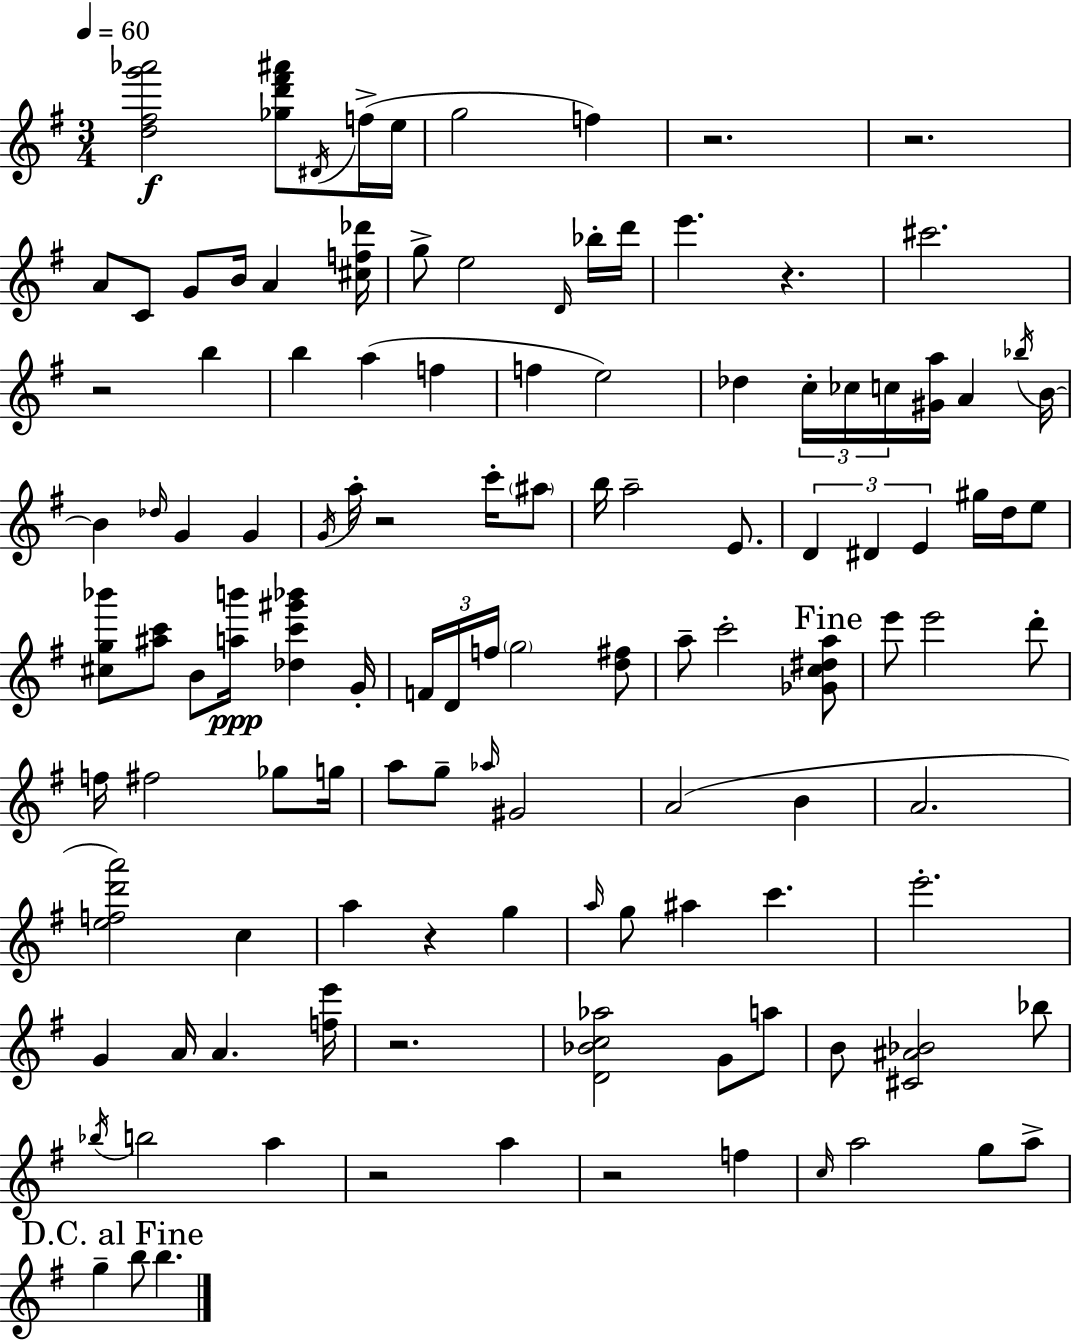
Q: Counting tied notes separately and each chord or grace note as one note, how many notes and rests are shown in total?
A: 119